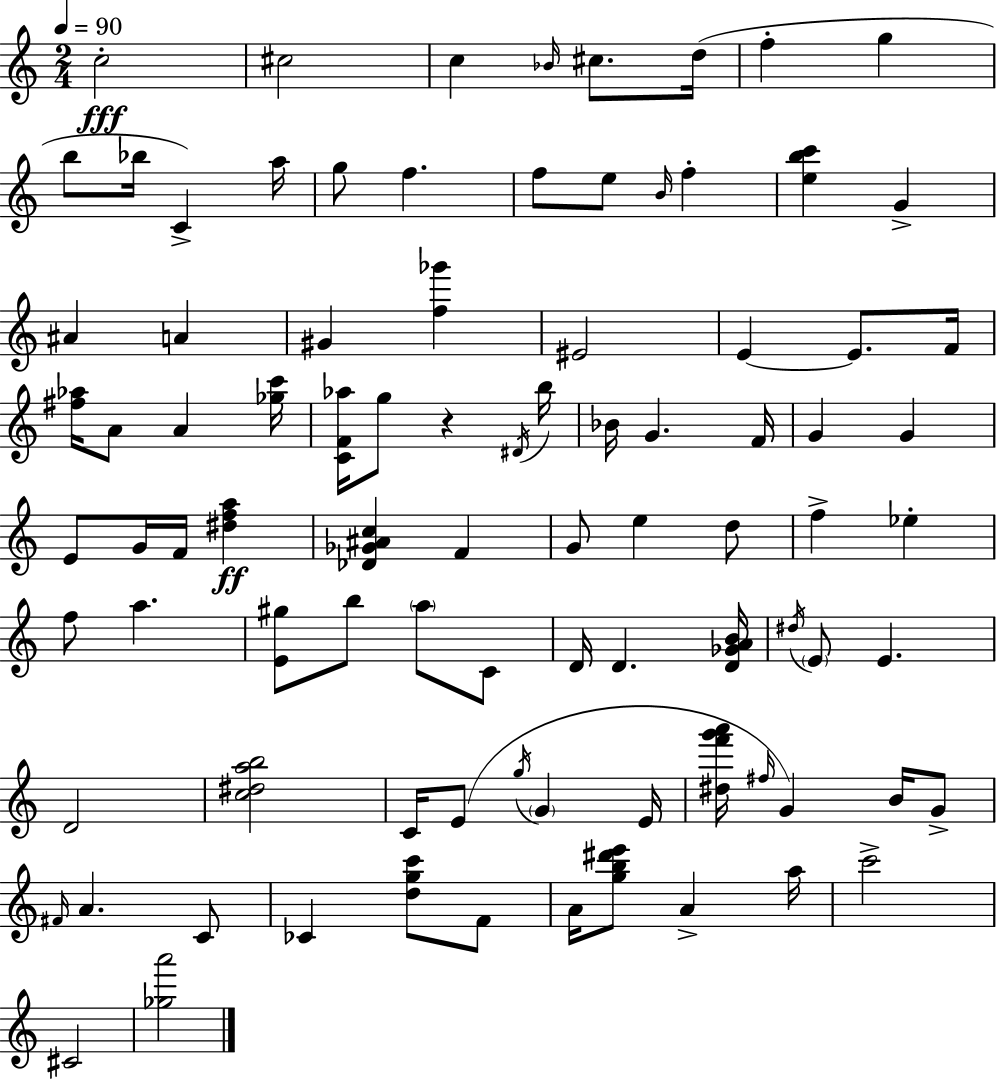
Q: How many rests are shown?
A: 1